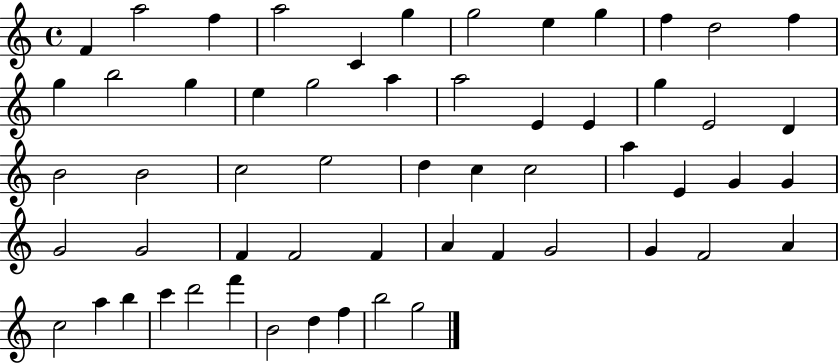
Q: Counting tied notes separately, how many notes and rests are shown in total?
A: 57